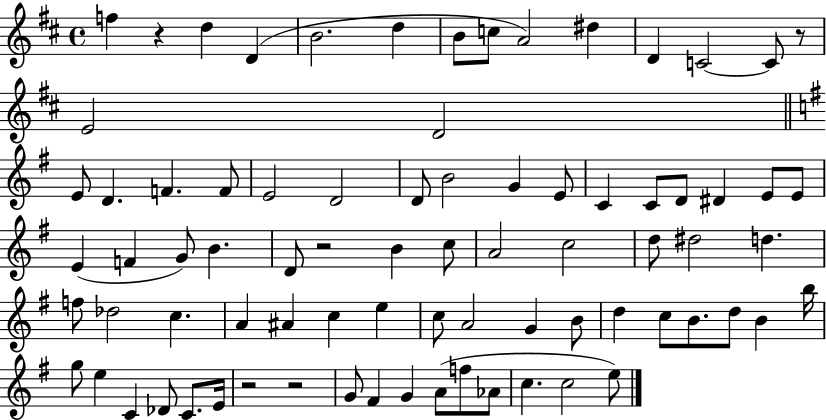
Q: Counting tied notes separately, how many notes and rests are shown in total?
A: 79